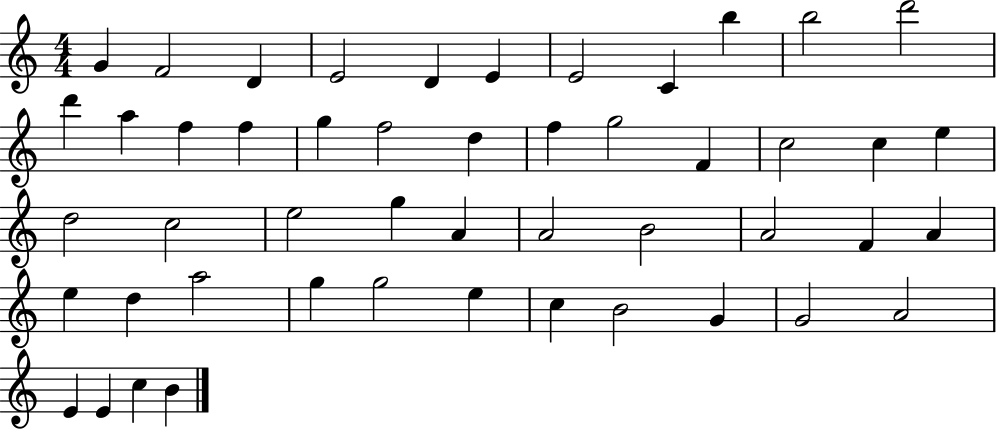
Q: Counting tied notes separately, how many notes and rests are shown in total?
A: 49